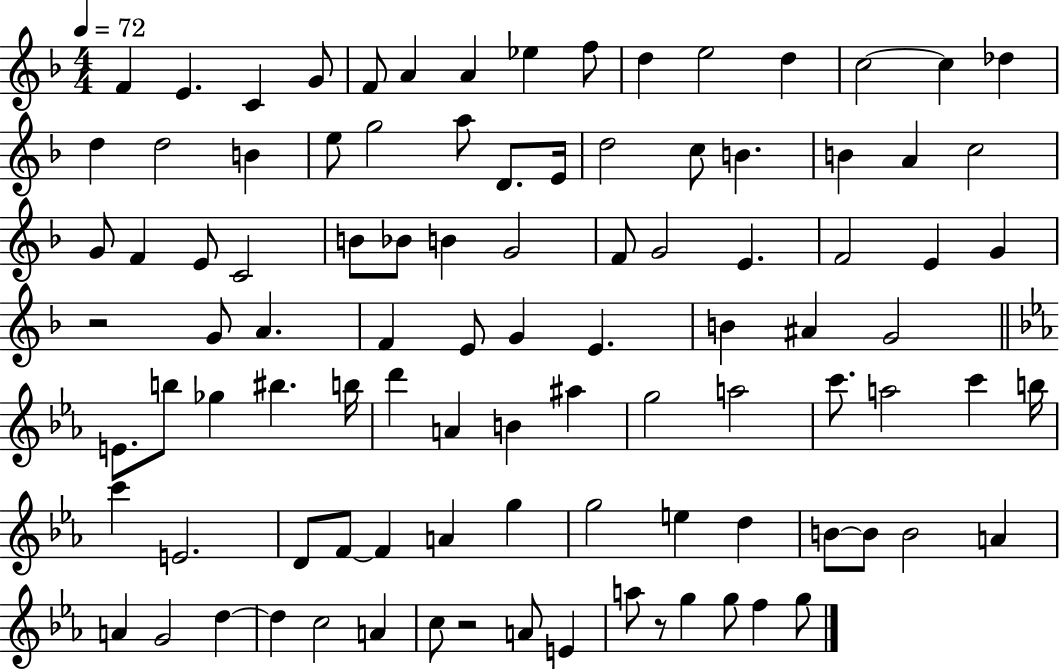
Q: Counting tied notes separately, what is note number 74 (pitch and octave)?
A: G5